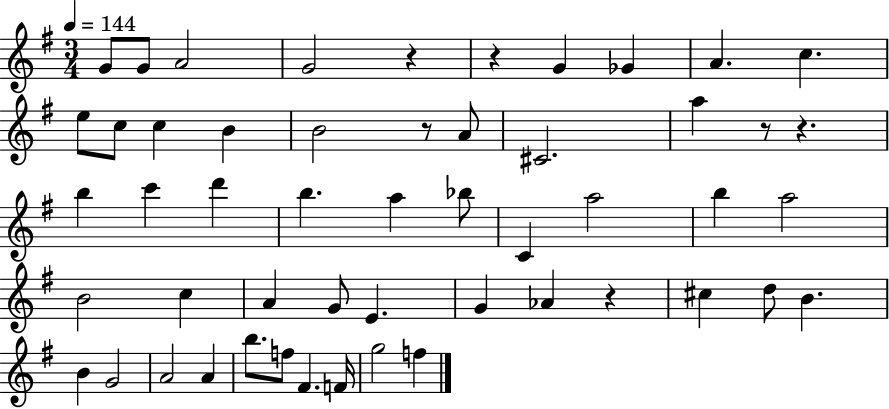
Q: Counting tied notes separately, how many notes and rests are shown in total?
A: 52